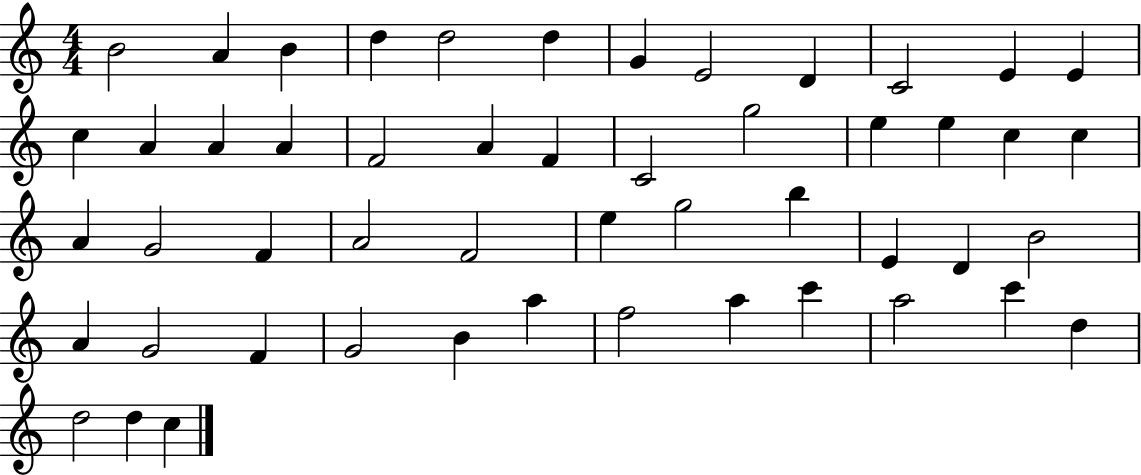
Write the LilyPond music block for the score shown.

{
  \clef treble
  \numericTimeSignature
  \time 4/4
  \key c \major
  b'2 a'4 b'4 | d''4 d''2 d''4 | g'4 e'2 d'4 | c'2 e'4 e'4 | \break c''4 a'4 a'4 a'4 | f'2 a'4 f'4 | c'2 g''2 | e''4 e''4 c''4 c''4 | \break a'4 g'2 f'4 | a'2 f'2 | e''4 g''2 b''4 | e'4 d'4 b'2 | \break a'4 g'2 f'4 | g'2 b'4 a''4 | f''2 a''4 c'''4 | a''2 c'''4 d''4 | \break d''2 d''4 c''4 | \bar "|."
}